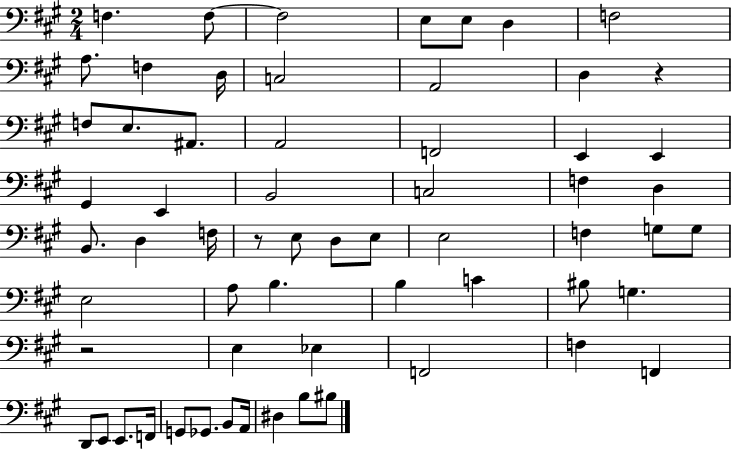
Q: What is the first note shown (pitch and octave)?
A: F3